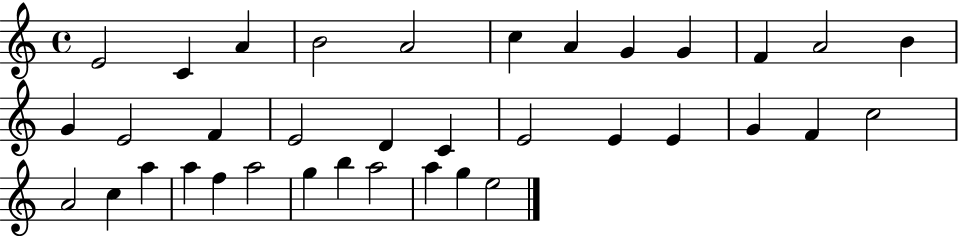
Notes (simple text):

E4/h C4/q A4/q B4/h A4/h C5/q A4/q G4/q G4/q F4/q A4/h B4/q G4/q E4/h F4/q E4/h D4/q C4/q E4/h E4/q E4/q G4/q F4/q C5/h A4/h C5/q A5/q A5/q F5/q A5/h G5/q B5/q A5/h A5/q G5/q E5/h